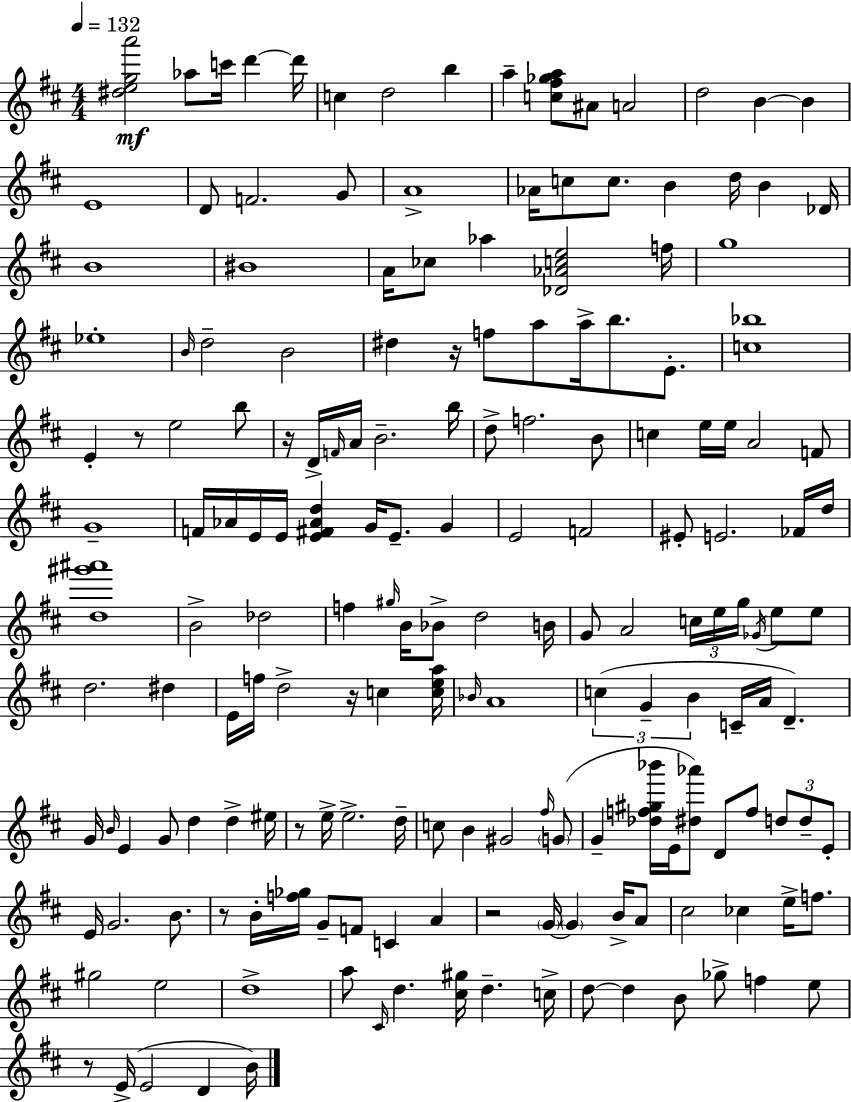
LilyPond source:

{
  \clef treble
  \numericTimeSignature
  \time 4/4
  \key d \major
  \tempo 4 = 132
  <dis'' e'' g'' a'''>2\mf aes''8 c'''16 d'''4~ d'''16 | c''4 d''2 b''4 | a''4-- <c'' fis'' ges'' a''>8 ais'8 a'2 | d''2 b'4~ b'4 | \break e'1 | d'8 f'2. g'8 | a'1-> | aes'16 c''8 c''8. b'4 d''16 b'4 des'16 | \break b'1 | bis'1 | a'16 ces''8 aes''4 <des' aes' c'' e''>2 f''16 | g''1 | \break ees''1-. | \grace { b'16 } d''2-- b'2 | dis''4 r16 f''8 a''8 a''16-> b''8. e'8.-. | <c'' bes''>1 | \break e'4-. r8 e''2 b''8 | r16 d'16-> \grace { f'16 } a'16 b'2.-- b''16 | d''8-> f''2. b'8 | c''4 e''16 e''16 a'2 f'8 | \break g'1-- | f'16 aes'16 e'16 e'16 <e' fis' aes' d''>4 g'16 e'8.-- g'4 | e'2 f'2 | eis'8-. e'2. fes'16 d''16 | \break <d'' gis''' ais'''>1 | b'2-> des''2 | f''4 \grace { gis''16 } b'16 bes'8-> d''2 b'16 | g'8 a'2 \tuplet 3/2 { c''16 e''16 g''16 } \acciaccatura { ges'16 } e''8 e''8 | \break d''2. dis''4 | e'16 f''16 d''2-> r16 c''4 <c'' e'' a''>16 | \grace { bes'16 } a'1 | \tuplet 3/2 { c''4( g'4-- b'4 } c'16-- a'16 d'4.--) | \break g'16 \grace { b'16 } e'4 g'8 d''4 d''4-> eis''16 | r8 e''16-> e''2.-> d''16-- | c''8 b'4 gis'2 \grace { fis''16 } \parenthesize g'8( | g'4-- <des'' f'' gis'' bes'''>16 e'16 <dis'' aes'''>8) d'8 f''8 \tuplet 3/2 { d''8 d''8-- e'8-. } | \break e'16 g'2. b'8. | r8 b'16-. <f'' ges''>16 g'8-- f'8 c'4 a'4 | r2 \parenthesize g'16~ \parenthesize g'4 b'16-> a'8 | cis''2 ces''4 e''16-> f''8. | \break gis''2 e''2 | d''1-> | a''8 \grace { cis'16 } d''4. <cis'' gis''>16 d''4.-- c''16-> | d''8~ d''4 b'8 ges''8-> f''4 e''8 | \break r8 e'16->( e'2 d'4 b'16) | \bar "|."
}